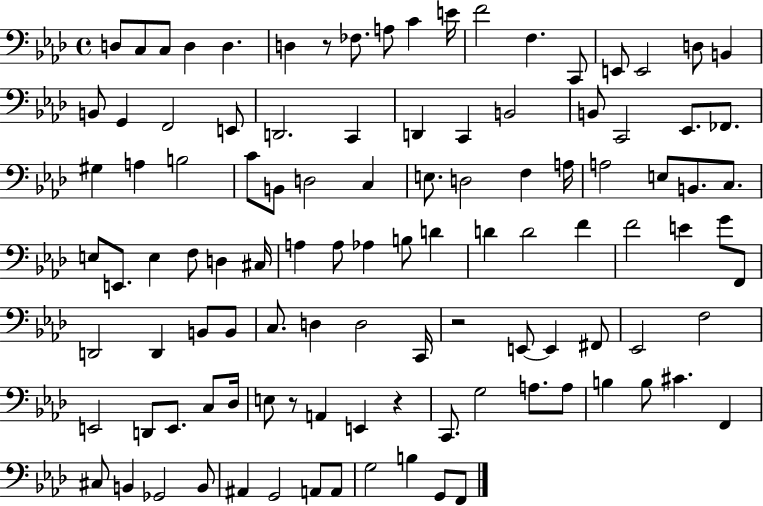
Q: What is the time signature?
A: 4/4